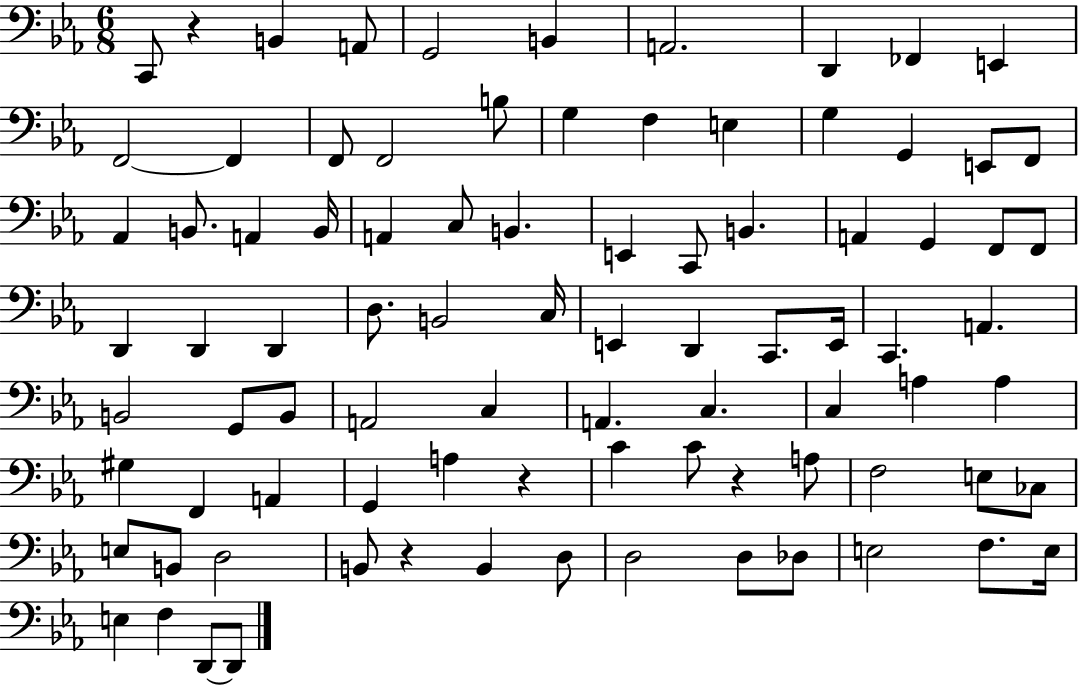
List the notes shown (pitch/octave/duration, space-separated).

C2/e R/q B2/q A2/e G2/h B2/q A2/h. D2/q Fb2/q E2/q F2/h F2/q F2/e F2/h B3/e G3/q F3/q E3/q G3/q G2/q E2/e F2/e Ab2/q B2/e. A2/q B2/s A2/q C3/e B2/q. E2/q C2/e B2/q. A2/q G2/q F2/e F2/e D2/q D2/q D2/q D3/e. B2/h C3/s E2/q D2/q C2/e. E2/s C2/q. A2/q. B2/h G2/e B2/e A2/h C3/q A2/q. C3/q. C3/q A3/q A3/q G#3/q F2/q A2/q G2/q A3/q R/q C4/q C4/e R/q A3/e F3/h E3/e Cb3/e E3/e B2/e D3/h B2/e R/q B2/q D3/e D3/h D3/e Db3/e E3/h F3/e. E3/s E3/q F3/q D2/e D2/e